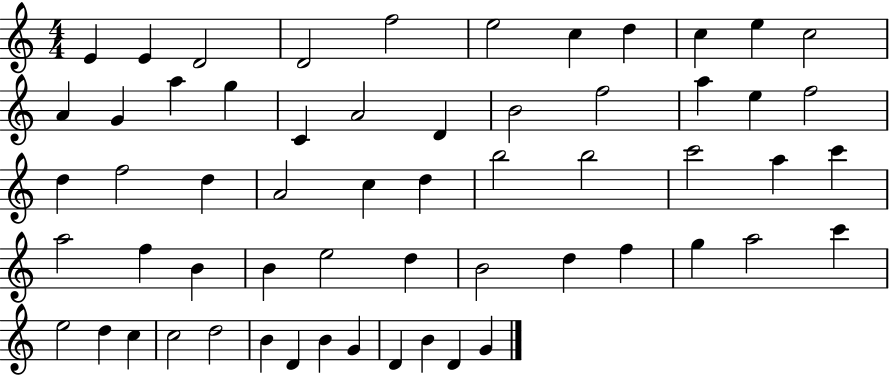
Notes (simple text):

E4/q E4/q D4/h D4/h F5/h E5/h C5/q D5/q C5/q E5/q C5/h A4/q G4/q A5/q G5/q C4/q A4/h D4/q B4/h F5/h A5/q E5/q F5/h D5/q F5/h D5/q A4/h C5/q D5/q B5/h B5/h C6/h A5/q C6/q A5/h F5/q B4/q B4/q E5/h D5/q B4/h D5/q F5/q G5/q A5/h C6/q E5/h D5/q C5/q C5/h D5/h B4/q D4/q B4/q G4/q D4/q B4/q D4/q G4/q